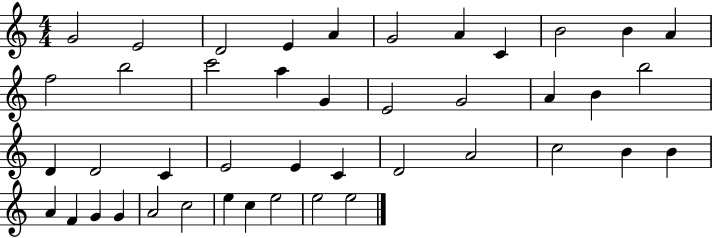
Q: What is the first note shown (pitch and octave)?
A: G4